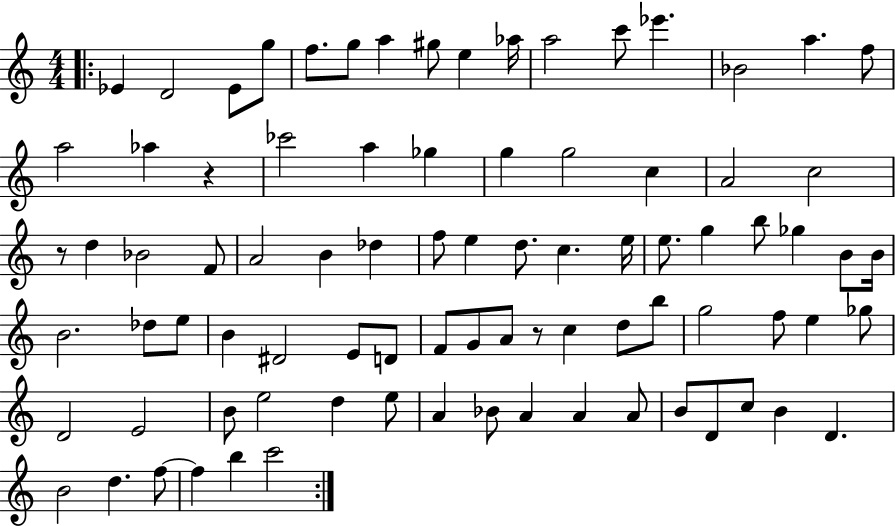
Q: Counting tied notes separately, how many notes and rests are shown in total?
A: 85